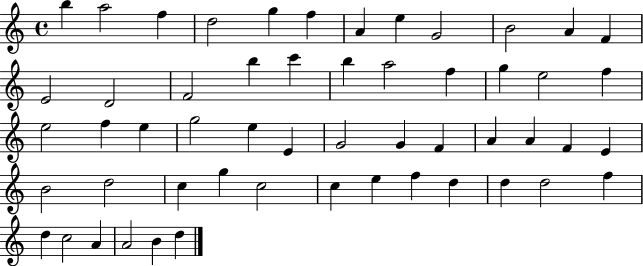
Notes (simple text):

B5/q A5/h F5/q D5/h G5/q F5/q A4/q E5/q G4/h B4/h A4/q F4/q E4/h D4/h F4/h B5/q C6/q B5/q A5/h F5/q G5/q E5/h F5/q E5/h F5/q E5/q G5/h E5/q E4/q G4/h G4/q F4/q A4/q A4/q F4/q E4/q B4/h D5/h C5/q G5/q C5/h C5/q E5/q F5/q D5/q D5/q D5/h F5/q D5/q C5/h A4/q A4/h B4/q D5/q